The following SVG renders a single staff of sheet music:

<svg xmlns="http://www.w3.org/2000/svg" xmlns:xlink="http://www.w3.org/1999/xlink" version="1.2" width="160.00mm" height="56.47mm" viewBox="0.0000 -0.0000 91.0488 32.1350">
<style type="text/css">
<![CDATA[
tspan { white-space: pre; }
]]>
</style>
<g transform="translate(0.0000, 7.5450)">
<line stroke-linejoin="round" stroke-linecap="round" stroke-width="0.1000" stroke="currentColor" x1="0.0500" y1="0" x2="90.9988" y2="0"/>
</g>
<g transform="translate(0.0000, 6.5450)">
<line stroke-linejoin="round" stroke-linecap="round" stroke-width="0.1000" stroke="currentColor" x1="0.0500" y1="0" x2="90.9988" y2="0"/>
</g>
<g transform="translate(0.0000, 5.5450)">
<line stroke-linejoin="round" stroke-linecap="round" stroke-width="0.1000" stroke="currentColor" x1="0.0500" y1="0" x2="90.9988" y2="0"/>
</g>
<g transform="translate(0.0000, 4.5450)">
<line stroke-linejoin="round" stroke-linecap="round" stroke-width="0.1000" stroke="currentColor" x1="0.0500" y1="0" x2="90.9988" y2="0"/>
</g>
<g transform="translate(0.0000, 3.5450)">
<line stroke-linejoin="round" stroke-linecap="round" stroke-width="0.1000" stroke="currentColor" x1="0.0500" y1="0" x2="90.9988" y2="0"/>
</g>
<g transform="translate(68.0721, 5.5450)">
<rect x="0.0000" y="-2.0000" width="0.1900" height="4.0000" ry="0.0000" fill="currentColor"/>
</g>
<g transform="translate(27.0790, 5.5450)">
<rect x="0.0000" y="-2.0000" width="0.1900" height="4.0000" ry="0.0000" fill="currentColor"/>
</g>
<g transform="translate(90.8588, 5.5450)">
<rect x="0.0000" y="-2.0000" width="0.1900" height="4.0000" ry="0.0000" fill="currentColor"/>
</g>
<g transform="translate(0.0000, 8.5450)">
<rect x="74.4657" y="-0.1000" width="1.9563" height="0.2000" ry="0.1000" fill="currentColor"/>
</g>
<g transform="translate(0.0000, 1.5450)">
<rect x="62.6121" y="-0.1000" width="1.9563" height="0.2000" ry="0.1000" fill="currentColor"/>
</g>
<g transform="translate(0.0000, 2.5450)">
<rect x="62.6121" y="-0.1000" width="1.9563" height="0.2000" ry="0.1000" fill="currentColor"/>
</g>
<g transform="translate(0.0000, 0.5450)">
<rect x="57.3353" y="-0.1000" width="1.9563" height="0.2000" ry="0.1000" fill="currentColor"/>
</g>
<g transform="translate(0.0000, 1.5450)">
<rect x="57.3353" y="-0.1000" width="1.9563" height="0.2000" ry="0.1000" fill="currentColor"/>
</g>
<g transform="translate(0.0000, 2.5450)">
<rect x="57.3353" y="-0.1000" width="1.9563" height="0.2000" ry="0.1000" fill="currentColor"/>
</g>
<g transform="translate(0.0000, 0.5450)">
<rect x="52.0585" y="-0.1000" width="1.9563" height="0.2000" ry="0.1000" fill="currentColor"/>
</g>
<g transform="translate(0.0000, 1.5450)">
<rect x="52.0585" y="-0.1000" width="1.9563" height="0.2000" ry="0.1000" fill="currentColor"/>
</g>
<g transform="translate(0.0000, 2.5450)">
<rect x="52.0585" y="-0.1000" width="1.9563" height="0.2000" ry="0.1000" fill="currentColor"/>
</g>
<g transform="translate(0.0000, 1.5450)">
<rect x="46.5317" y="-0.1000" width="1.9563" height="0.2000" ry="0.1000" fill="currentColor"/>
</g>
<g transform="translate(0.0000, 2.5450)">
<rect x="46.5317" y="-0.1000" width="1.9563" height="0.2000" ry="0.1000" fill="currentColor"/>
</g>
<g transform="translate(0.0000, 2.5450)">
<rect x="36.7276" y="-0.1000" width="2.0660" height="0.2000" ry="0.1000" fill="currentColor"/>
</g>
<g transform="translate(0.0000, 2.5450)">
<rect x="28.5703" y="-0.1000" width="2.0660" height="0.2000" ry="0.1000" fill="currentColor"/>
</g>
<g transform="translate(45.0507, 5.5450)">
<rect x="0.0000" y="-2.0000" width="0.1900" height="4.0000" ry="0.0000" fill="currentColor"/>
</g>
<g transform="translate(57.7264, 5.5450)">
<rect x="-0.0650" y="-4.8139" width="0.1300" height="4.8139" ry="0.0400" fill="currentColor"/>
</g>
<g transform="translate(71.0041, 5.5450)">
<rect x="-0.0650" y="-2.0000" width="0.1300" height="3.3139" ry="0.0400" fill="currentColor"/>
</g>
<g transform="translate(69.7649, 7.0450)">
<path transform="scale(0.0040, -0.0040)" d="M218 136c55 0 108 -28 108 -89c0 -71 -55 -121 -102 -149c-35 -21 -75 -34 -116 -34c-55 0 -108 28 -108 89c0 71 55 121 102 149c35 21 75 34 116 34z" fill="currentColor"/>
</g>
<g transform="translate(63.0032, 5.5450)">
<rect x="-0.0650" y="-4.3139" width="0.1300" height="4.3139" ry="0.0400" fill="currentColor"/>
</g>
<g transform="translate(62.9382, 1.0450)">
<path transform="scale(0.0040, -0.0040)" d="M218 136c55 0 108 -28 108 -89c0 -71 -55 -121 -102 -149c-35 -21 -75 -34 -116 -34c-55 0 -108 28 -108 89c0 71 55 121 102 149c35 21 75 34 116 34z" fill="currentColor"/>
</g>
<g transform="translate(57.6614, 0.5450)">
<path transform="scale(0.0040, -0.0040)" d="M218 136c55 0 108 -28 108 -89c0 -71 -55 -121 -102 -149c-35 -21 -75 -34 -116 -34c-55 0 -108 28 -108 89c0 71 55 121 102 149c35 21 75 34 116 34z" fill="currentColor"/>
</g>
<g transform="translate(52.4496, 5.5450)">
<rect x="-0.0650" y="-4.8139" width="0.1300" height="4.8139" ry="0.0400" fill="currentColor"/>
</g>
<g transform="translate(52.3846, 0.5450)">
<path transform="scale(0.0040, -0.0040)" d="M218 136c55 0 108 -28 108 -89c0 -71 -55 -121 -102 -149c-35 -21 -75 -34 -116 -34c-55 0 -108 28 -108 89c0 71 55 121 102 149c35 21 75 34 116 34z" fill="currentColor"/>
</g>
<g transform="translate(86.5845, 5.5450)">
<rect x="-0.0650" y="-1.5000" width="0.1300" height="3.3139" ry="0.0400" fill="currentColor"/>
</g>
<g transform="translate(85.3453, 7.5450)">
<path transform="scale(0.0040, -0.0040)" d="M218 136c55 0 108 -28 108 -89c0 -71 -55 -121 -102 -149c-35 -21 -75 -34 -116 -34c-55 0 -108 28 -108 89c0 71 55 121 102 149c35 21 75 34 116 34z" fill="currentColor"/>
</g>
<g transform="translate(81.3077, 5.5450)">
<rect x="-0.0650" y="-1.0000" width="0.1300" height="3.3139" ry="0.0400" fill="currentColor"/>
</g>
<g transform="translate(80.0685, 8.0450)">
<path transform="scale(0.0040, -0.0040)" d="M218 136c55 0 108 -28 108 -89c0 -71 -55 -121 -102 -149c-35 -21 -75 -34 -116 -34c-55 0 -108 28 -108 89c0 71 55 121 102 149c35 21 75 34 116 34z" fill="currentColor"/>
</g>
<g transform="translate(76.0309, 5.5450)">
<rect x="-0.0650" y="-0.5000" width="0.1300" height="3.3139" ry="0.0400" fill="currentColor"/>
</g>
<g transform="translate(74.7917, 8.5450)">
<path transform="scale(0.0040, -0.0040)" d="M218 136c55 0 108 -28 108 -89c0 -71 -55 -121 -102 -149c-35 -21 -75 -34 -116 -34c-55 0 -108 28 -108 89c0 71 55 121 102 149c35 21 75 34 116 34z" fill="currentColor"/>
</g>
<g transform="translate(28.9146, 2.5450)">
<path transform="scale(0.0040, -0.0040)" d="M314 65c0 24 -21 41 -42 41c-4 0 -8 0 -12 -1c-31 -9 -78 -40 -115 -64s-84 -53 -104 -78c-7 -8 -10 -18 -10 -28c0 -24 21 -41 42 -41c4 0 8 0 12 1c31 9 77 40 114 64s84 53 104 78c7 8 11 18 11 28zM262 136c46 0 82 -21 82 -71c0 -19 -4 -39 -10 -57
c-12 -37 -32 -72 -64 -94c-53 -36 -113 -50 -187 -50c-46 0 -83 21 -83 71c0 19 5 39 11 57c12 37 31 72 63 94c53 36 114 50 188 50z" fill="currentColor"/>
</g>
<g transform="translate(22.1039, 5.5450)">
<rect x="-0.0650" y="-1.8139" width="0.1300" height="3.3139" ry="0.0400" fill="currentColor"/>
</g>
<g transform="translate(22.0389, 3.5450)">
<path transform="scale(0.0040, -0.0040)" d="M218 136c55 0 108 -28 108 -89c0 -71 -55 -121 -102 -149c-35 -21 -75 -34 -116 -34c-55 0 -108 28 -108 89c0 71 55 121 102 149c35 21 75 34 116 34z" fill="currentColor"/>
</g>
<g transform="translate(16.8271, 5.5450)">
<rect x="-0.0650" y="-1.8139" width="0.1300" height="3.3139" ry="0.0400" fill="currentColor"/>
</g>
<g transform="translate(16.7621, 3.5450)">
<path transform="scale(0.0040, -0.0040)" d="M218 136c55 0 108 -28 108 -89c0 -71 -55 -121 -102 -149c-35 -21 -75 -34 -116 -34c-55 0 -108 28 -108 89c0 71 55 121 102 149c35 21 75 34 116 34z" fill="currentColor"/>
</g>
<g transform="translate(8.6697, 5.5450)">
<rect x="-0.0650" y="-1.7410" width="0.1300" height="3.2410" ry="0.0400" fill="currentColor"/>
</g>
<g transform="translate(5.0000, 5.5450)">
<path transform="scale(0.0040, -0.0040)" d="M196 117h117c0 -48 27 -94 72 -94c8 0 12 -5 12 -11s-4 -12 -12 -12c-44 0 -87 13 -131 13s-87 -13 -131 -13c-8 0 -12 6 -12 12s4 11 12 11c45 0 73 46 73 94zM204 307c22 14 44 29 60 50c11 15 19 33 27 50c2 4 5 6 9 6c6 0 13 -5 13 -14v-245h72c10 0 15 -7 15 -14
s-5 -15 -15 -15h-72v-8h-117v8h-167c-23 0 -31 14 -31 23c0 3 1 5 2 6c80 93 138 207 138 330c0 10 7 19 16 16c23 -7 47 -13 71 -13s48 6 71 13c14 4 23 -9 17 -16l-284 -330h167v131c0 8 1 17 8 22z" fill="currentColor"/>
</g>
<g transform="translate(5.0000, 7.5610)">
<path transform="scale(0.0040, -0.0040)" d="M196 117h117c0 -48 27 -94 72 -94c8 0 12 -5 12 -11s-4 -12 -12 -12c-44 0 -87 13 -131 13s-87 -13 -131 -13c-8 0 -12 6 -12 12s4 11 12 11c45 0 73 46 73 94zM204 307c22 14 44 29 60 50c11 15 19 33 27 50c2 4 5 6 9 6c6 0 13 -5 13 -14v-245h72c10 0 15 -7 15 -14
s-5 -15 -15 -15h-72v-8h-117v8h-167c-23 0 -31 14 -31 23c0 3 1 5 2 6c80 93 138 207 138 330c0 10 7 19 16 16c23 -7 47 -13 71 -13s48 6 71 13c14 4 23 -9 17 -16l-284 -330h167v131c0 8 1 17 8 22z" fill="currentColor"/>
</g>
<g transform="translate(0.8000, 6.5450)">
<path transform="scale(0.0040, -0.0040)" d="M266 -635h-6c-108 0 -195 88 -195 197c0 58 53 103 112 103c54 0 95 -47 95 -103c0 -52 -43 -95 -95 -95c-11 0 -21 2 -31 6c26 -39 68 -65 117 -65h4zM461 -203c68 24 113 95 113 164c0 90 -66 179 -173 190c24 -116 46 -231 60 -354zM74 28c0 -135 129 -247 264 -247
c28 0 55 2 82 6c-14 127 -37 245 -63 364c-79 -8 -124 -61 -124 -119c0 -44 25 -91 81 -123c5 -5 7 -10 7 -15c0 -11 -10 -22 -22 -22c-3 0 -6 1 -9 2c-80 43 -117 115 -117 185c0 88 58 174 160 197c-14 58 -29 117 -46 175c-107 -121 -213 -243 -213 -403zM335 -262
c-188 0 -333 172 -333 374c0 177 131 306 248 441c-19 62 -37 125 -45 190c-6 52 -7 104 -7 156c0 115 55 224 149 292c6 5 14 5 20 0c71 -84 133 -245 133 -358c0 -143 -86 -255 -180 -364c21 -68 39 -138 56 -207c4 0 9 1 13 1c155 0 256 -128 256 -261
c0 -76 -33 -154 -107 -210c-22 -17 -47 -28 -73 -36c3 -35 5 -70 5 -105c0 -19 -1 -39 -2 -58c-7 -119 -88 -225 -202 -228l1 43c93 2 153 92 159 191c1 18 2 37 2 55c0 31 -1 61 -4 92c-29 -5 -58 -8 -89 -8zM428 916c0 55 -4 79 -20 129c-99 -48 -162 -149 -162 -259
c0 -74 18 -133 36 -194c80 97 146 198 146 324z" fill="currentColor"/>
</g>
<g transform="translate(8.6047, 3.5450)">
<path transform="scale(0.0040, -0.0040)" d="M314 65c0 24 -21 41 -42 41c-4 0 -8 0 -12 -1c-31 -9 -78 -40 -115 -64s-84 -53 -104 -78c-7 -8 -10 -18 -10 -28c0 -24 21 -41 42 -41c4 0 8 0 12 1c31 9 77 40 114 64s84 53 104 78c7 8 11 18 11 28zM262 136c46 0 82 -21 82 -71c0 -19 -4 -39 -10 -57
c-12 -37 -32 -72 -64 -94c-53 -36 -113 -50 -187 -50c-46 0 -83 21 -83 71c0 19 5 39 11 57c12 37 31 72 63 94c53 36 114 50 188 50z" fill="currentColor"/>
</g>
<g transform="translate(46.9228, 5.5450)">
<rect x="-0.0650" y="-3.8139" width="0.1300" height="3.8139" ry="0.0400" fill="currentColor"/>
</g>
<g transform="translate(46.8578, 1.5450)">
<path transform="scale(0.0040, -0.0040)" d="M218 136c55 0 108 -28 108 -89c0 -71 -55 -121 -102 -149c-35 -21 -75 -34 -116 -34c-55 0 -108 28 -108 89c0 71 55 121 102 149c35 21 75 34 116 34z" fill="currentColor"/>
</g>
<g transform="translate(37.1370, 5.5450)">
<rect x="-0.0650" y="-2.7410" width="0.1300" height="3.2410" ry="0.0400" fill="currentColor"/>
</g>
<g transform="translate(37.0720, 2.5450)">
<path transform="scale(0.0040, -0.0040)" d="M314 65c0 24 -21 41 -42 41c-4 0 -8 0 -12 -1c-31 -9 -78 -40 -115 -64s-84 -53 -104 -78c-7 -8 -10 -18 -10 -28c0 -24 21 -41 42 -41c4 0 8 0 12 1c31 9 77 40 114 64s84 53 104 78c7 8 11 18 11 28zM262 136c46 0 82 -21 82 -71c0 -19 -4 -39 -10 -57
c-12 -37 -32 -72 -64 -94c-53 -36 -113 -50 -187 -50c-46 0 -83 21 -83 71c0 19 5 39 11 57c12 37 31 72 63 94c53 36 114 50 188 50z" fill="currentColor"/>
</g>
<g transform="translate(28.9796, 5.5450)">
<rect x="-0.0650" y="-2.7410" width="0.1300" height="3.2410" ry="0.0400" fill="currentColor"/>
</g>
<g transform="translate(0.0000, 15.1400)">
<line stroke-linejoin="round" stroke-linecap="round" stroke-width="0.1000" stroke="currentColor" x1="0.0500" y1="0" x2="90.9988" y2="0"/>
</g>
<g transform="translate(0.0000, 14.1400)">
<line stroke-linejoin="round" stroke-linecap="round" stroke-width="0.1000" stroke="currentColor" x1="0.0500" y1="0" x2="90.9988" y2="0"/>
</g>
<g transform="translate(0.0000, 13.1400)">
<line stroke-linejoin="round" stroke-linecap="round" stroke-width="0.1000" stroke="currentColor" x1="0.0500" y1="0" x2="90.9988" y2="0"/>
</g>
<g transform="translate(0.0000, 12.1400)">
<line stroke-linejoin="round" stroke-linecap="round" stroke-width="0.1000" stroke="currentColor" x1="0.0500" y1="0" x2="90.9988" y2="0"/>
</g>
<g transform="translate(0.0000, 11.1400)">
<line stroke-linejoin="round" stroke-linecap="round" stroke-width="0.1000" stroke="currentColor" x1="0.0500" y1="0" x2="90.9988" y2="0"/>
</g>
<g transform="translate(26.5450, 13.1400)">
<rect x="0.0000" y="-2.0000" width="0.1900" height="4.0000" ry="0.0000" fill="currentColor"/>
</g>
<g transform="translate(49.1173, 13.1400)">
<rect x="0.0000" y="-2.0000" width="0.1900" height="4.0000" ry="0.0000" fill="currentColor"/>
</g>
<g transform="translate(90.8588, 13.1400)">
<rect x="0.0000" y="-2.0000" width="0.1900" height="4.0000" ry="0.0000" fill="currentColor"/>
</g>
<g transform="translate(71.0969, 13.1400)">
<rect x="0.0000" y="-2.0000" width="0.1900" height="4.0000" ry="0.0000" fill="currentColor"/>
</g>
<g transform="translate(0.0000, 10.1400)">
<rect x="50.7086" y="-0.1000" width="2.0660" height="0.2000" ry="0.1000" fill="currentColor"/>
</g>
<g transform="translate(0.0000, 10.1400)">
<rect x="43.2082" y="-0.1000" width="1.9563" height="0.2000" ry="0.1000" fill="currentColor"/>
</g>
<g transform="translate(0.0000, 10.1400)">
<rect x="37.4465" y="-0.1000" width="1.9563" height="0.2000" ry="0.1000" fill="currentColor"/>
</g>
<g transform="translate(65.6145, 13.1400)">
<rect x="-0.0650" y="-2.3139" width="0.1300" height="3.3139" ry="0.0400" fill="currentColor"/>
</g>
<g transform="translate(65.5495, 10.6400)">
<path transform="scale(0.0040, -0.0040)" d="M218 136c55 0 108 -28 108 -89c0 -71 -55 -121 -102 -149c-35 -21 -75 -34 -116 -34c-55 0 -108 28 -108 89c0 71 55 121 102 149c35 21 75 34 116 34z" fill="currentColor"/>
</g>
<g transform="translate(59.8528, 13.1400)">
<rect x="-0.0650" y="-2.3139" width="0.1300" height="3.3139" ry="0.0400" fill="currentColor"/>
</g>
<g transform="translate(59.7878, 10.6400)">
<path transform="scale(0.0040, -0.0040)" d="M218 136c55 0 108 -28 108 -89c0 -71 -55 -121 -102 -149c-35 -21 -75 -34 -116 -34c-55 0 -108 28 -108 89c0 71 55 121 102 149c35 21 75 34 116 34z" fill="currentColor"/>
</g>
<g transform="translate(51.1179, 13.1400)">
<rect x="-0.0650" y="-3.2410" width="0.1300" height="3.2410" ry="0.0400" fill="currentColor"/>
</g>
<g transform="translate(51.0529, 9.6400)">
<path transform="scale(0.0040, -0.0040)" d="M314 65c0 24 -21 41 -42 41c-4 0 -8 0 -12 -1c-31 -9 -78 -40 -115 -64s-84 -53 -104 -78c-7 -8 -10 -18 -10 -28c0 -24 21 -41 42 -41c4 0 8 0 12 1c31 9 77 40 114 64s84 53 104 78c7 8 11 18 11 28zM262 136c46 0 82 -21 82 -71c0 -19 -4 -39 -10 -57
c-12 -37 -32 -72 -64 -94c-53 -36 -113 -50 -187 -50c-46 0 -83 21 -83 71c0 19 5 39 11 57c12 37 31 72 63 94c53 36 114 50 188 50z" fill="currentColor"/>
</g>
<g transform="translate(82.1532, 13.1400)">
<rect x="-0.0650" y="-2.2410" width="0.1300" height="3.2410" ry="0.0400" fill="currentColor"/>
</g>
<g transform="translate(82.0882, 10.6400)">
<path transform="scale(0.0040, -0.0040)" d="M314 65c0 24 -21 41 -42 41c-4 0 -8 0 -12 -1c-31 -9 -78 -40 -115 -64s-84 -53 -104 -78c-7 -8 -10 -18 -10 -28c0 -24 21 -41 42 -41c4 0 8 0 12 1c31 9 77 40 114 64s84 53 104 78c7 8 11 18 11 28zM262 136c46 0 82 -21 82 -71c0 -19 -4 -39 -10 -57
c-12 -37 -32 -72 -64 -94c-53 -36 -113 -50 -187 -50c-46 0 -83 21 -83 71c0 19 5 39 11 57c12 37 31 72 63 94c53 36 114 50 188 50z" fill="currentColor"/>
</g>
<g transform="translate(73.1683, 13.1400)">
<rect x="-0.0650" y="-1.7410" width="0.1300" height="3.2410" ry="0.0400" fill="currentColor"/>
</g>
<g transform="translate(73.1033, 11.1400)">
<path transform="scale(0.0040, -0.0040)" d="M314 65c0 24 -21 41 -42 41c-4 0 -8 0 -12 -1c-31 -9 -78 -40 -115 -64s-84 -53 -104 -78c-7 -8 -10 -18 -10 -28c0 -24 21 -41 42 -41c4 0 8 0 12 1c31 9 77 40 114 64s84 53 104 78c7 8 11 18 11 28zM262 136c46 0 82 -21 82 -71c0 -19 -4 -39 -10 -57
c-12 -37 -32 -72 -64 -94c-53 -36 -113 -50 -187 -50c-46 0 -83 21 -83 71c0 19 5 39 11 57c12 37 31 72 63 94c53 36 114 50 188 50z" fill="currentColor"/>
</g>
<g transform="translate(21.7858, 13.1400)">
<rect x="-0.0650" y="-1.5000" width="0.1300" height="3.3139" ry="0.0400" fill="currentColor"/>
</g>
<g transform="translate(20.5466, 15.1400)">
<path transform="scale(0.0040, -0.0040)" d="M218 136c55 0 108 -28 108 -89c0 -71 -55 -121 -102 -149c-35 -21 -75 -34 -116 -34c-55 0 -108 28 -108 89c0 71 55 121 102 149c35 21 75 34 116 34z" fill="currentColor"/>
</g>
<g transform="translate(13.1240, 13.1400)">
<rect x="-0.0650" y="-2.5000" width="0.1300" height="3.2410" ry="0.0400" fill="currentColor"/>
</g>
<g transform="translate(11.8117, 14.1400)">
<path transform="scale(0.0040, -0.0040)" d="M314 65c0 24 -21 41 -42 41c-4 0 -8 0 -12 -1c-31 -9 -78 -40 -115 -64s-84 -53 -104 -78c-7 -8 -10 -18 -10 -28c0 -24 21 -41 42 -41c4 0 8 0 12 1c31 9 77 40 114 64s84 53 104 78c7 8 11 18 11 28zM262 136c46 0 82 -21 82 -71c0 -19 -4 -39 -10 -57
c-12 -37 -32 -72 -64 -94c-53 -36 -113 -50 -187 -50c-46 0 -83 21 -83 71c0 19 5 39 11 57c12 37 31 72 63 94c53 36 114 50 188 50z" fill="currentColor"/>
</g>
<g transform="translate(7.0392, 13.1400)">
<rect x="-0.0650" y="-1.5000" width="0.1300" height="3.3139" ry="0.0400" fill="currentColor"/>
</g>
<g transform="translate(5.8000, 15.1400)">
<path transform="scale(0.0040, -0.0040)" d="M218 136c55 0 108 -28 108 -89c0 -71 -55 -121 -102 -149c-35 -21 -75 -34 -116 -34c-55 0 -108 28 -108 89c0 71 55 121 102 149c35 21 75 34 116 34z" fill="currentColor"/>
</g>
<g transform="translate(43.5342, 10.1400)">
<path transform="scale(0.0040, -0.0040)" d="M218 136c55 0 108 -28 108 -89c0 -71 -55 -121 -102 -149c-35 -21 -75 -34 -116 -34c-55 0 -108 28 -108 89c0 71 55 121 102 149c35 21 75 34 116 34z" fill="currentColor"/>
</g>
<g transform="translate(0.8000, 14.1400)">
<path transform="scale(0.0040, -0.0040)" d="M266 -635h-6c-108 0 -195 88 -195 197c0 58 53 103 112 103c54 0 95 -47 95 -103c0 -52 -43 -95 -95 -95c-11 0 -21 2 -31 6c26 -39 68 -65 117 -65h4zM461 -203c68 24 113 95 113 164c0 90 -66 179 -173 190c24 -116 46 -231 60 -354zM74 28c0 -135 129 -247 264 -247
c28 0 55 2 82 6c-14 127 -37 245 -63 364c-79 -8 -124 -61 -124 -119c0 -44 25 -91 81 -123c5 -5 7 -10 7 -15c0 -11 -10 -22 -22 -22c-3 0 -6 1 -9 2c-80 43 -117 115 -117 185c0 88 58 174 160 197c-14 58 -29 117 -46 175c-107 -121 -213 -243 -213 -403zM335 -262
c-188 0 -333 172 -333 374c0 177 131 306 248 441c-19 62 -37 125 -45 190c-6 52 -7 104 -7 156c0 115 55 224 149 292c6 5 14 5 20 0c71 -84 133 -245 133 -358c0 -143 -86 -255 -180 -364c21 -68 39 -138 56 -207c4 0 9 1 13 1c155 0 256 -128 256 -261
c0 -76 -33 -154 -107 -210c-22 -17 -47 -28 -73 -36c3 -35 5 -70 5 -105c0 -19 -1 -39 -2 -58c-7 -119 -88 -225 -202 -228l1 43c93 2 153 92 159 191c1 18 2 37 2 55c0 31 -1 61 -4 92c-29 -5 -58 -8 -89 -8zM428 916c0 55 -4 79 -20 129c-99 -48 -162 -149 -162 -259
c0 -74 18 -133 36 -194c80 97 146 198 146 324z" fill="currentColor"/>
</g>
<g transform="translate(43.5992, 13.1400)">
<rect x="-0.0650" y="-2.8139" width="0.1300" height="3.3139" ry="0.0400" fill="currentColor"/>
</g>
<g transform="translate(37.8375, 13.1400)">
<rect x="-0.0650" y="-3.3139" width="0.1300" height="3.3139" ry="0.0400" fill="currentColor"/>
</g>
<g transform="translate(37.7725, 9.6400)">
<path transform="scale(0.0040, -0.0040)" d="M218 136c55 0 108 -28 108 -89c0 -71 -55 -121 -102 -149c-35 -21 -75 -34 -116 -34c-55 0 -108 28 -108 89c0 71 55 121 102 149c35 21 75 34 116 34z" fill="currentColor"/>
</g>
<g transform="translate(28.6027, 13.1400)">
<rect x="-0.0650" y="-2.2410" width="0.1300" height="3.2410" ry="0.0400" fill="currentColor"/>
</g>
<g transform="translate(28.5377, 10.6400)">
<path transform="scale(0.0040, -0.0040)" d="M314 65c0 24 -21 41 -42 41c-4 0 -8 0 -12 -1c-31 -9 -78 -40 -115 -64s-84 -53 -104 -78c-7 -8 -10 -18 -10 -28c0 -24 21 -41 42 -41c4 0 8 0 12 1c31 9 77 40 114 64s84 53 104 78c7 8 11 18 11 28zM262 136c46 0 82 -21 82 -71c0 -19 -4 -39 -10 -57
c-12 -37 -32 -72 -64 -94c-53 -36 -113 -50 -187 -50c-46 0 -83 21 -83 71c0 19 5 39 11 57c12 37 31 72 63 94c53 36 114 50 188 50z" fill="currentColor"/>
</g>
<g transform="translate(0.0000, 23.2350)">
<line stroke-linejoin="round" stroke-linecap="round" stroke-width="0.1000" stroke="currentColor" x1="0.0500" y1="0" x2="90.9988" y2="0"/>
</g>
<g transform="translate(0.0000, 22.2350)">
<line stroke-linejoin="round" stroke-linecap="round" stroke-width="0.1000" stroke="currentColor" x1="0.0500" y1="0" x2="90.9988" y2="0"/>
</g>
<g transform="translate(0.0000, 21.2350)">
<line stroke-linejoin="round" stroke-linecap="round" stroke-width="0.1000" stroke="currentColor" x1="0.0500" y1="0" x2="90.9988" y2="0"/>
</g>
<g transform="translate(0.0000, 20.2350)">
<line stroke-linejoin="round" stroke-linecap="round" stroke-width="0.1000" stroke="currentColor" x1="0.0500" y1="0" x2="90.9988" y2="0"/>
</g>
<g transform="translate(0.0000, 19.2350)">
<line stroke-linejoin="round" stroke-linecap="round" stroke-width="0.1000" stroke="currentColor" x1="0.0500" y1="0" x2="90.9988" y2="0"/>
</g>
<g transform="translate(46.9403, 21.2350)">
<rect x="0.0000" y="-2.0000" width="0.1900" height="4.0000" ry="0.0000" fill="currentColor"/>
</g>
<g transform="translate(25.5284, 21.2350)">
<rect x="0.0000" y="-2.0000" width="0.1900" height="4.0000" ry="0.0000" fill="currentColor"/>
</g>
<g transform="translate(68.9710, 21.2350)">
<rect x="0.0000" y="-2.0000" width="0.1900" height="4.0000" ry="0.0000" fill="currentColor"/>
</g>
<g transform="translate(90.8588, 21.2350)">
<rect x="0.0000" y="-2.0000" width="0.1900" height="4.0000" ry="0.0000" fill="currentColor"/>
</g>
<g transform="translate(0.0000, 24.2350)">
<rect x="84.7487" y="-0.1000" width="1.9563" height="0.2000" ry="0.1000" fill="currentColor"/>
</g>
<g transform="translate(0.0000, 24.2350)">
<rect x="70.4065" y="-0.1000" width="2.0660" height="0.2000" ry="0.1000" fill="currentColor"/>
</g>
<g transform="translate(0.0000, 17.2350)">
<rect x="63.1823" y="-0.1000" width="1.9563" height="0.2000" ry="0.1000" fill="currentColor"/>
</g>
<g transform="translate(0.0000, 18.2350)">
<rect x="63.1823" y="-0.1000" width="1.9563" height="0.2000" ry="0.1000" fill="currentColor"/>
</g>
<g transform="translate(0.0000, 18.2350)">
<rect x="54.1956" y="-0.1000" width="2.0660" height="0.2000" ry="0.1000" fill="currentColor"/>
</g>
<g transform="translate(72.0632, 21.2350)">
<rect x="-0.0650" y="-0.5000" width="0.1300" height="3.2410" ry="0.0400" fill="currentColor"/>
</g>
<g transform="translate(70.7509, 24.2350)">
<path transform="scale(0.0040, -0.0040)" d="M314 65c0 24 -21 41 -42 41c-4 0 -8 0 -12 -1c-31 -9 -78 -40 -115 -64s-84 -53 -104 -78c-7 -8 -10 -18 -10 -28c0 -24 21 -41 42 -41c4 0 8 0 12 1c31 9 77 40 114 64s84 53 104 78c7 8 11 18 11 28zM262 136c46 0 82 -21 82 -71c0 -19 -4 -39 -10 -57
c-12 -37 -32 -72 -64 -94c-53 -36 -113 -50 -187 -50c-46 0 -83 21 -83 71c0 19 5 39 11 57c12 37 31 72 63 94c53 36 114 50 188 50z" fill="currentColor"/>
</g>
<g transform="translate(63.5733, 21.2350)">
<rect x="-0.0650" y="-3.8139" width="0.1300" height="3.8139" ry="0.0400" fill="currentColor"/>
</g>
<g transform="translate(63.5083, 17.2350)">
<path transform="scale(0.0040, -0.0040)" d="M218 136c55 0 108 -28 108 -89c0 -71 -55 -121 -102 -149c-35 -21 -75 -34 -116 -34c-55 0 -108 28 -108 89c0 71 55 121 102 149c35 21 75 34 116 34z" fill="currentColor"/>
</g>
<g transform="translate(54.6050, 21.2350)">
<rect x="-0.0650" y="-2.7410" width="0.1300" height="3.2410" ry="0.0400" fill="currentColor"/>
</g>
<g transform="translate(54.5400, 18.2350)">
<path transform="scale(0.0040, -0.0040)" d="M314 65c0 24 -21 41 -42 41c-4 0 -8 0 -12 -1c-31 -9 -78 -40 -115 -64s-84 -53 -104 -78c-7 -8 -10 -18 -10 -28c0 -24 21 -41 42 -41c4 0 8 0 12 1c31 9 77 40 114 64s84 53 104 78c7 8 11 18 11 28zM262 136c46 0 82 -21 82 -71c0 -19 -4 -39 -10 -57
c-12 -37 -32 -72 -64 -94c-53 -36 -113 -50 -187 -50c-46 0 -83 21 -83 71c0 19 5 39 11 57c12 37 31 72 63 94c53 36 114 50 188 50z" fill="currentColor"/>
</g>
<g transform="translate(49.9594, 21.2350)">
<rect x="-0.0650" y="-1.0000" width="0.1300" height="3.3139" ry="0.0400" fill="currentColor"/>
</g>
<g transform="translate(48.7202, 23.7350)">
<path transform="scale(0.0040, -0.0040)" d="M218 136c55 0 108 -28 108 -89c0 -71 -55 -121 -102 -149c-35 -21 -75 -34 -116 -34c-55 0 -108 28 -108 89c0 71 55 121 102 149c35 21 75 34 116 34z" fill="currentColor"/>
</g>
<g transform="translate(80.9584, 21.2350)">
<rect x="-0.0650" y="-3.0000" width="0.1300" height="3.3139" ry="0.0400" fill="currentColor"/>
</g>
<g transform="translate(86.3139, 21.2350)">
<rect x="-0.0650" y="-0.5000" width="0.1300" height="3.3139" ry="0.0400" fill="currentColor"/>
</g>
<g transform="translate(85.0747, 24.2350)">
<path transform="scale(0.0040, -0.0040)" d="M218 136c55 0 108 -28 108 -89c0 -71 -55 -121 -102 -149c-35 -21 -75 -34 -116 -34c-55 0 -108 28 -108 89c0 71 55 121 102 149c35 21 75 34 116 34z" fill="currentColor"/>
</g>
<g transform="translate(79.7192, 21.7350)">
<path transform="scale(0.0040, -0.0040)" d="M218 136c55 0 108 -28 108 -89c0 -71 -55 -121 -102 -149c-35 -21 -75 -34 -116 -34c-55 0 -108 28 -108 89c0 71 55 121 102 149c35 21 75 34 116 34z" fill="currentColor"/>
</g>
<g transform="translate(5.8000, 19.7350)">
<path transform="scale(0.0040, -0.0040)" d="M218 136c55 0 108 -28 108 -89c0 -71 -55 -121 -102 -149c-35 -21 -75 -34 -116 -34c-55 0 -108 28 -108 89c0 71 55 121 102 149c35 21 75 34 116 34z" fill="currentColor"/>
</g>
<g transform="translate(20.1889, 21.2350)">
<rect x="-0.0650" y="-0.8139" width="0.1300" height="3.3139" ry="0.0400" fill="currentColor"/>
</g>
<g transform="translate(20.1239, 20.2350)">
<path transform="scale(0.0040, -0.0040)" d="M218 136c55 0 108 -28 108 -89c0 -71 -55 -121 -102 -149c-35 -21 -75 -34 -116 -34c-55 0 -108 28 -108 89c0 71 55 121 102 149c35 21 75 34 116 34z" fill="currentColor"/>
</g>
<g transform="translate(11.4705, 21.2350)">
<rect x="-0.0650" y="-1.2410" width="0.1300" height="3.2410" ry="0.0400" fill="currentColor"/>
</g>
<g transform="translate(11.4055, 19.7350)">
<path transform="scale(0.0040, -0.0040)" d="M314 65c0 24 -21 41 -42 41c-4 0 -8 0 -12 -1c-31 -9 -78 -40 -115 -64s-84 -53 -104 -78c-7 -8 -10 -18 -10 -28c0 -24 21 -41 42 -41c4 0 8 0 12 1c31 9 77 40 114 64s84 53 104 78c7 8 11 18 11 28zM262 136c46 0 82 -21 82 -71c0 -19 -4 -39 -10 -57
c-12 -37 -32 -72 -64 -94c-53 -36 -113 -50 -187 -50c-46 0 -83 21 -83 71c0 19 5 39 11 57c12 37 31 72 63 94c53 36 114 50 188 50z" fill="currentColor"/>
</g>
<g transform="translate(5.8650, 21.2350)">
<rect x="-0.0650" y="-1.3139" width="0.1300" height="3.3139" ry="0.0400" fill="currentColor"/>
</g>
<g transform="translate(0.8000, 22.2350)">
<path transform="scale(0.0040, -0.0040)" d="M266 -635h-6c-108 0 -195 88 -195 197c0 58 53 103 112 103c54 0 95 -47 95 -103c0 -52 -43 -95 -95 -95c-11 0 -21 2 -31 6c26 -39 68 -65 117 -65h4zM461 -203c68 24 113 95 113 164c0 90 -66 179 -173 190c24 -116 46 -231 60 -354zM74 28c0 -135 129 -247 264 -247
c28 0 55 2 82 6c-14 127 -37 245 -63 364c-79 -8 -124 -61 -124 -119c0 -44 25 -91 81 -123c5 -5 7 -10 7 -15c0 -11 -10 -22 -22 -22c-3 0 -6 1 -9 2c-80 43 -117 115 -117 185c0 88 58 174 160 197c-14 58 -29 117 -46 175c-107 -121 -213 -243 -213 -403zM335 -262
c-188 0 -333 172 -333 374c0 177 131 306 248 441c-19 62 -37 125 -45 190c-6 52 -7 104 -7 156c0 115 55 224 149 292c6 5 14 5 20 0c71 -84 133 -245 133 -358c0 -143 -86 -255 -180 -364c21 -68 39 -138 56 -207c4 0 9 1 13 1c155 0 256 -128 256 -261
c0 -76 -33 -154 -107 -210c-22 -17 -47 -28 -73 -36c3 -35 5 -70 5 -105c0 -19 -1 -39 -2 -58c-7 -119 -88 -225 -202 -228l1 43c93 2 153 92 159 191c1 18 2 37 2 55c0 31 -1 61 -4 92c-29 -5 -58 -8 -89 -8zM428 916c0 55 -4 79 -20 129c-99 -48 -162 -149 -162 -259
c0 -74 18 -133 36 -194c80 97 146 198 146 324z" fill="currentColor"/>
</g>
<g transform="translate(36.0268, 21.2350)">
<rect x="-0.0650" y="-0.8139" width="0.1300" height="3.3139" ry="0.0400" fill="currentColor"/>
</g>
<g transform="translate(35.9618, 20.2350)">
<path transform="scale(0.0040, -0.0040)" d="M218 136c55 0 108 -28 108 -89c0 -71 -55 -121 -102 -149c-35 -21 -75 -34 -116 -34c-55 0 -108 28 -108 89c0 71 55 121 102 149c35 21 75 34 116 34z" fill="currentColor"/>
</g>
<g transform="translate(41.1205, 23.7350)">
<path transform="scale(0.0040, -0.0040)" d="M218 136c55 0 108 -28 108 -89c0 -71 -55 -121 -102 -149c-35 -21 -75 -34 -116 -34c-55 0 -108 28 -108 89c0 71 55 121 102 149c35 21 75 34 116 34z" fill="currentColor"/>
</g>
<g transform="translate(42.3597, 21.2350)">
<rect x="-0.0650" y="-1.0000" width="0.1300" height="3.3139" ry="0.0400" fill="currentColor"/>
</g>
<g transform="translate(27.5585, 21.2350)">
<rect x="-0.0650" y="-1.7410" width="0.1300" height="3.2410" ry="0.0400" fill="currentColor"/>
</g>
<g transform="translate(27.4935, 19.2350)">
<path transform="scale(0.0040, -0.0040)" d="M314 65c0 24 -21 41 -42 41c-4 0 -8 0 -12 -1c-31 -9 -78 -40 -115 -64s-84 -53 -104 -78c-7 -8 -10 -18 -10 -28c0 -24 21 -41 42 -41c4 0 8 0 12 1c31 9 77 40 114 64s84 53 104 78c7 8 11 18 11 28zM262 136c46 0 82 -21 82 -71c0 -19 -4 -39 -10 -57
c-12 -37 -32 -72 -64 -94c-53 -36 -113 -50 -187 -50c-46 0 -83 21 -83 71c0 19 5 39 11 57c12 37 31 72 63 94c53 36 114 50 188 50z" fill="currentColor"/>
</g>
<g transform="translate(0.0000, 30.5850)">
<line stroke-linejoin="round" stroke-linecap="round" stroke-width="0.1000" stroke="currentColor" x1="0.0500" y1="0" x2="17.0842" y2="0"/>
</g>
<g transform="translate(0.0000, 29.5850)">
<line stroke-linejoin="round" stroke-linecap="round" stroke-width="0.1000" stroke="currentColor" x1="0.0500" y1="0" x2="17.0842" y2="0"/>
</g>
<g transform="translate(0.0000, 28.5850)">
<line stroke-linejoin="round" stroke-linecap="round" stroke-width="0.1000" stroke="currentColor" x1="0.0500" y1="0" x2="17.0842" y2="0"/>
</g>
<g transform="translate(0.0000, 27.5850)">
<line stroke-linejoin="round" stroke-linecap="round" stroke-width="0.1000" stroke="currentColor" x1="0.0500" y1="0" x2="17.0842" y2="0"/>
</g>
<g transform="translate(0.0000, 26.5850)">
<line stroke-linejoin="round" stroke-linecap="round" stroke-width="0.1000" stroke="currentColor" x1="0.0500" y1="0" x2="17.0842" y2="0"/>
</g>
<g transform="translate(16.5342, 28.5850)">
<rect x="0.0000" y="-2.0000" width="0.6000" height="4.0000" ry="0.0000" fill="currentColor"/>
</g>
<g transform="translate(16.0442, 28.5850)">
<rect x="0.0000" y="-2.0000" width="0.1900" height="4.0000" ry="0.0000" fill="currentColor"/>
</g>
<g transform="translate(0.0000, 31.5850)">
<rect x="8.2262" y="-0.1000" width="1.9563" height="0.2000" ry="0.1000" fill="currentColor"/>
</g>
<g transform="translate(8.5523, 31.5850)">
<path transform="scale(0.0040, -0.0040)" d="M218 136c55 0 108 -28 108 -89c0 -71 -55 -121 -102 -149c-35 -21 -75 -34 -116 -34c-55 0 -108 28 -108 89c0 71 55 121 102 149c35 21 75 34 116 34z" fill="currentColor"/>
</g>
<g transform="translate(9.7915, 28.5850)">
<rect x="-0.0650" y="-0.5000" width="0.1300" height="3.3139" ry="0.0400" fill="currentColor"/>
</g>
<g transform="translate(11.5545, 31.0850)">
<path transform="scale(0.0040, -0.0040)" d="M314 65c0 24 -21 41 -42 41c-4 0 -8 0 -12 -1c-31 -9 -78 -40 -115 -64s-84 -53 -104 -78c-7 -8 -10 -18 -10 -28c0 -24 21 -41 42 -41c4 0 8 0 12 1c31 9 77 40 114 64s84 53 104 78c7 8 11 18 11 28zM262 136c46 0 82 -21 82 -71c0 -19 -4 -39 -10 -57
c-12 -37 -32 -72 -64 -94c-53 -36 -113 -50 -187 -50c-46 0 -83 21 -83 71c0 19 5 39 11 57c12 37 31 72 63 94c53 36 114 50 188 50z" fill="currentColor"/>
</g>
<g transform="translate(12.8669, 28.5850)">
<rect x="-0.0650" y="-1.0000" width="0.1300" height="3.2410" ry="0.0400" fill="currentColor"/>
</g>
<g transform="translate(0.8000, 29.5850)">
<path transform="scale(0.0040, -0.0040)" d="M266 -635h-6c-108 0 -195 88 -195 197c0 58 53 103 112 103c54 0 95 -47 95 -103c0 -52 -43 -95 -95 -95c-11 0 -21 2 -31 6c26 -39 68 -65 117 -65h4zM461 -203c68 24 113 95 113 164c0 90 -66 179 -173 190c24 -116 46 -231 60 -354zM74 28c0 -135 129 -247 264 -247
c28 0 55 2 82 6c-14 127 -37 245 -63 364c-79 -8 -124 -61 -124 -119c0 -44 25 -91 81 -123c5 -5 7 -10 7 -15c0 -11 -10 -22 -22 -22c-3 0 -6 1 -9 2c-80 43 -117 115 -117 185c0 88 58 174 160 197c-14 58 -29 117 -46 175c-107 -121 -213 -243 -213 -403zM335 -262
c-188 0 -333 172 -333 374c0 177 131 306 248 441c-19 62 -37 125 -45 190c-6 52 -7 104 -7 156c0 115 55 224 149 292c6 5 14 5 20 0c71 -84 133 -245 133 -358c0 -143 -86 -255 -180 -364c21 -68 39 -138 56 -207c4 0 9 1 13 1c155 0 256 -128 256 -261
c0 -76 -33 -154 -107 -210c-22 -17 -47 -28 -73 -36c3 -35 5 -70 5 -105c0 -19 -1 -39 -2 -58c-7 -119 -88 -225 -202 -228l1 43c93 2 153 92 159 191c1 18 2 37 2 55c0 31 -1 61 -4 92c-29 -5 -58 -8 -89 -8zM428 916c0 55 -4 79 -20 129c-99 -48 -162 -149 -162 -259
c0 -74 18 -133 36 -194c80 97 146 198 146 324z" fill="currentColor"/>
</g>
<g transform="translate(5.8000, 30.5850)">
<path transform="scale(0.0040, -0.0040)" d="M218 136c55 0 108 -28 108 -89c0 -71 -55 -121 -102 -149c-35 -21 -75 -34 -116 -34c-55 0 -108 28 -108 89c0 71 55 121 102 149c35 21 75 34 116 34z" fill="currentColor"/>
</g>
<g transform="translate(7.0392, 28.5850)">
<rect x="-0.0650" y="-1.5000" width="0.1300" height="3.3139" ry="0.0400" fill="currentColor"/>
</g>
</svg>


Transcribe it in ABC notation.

X:1
T:
M:4/4
L:1/8
K:C
f4 f2 f2 | a4 a4 | c'2 e'2 e'2 d'2 | F2 C2 D2 E2 |
E2 G4 E2 | g4 b2 a2 | b4 g2 g2 | f4 g4 |
e2 e4 d2 | f4 d2 D2 | D2 a4 c'2 | C4 A2 C2 |
E2 C2 D4 |]